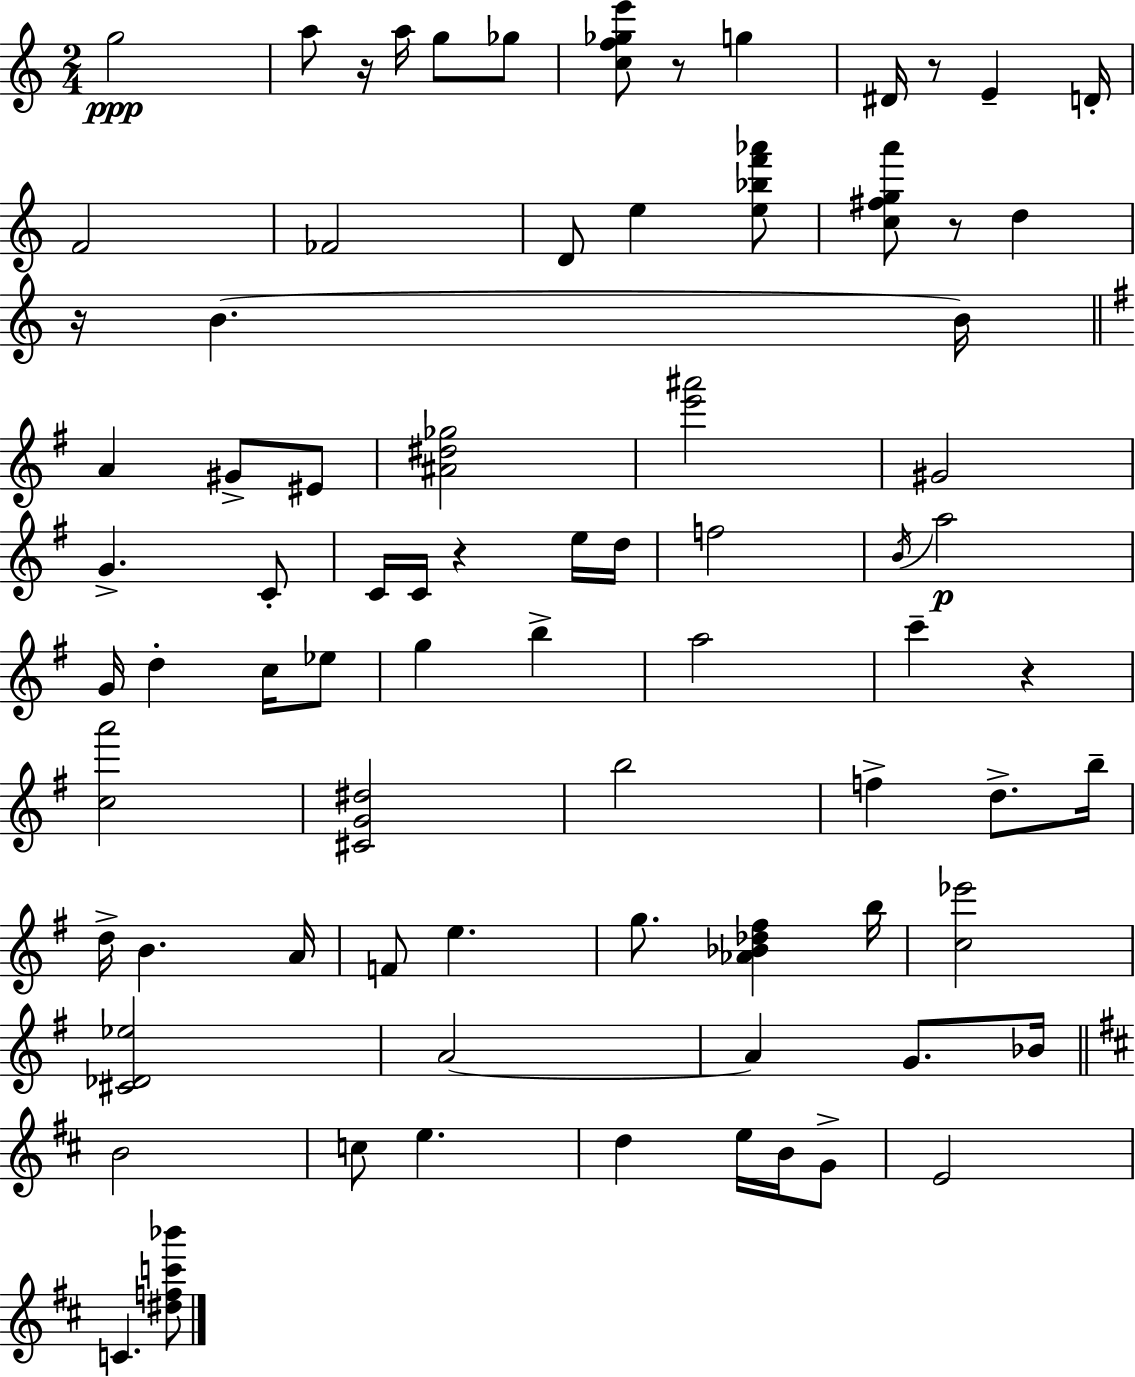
X:1
T:
M:2/4
L:1/8
K:C
!ppp!g4 | a z/2 a/2 g _g | [cf_ge'] z =g2 | ^D/2 z !tenuto!E2 .=D/2 |
F4 | _F4 | D e2 [e_bf'_a'] | [c^fga'] z d2 |
z/2 B3- B/2 ||
K:G
A2 !accent!^G ^E | [^A^d_g]4 | [e'^a']4 | ^G4 |
!accent!G3 .C | C/2 C/2 z2 e/2 d/2 | =f4 | {/B/2} !p!a4 |
G/2 .d2 c/2 _e | g2 !accent!b2 | a4 | !tenuto!c'2 z2 |
[ca']4 | [^CG^d]4 | b4 | !accent!=f2 !accent!d3/2 !tenuto!b/2 |
!accent!d/2 B3 A/2 | =F e3 | g3/2 [_A_B_df]2 =b/2 | [c_e']4 |
[^C_D_e]4 | A4- | A2 G3/2 _B/2 ||
K:Bm
B4 | =c e3 | d2 e/2 B/2 !accent!G | E4 |
=C3 [^d=f=c'_b'] |]